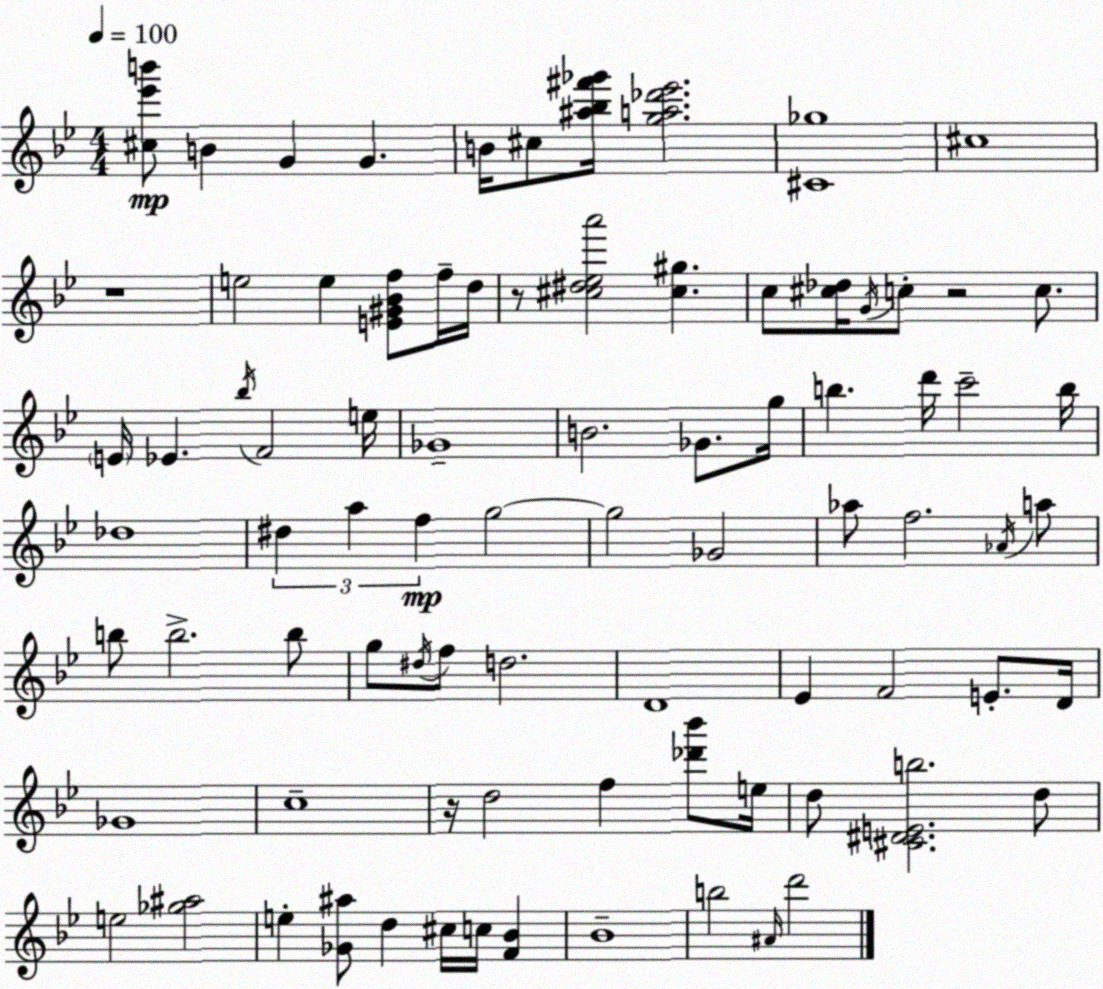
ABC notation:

X:1
T:
M:4/4
L:1/8
Q:1/4=100
K:Gm
!mp![^ce'=b'] =B2 G2 G3 | =B/2 ^c [^a_b^f'_g']/2 [=g=a_d'e']6 | [^C_g]8 | ^c8 |
z8 | =e4 =e2 [=E^GBf] !tenuto!f/2 d/2 | z [^c^dea']4 [^c^g]3 | c [^c_d]/2 {/G/2} .=c z4 =c3/2 |
=E/2 _E3 {/b/2} F4 =e/2 | !tenuto!_G8 | =B6 _G3/2 =g/2 | =b3 d'/2 !tenuto!c'4 =b/2 |
_d8 | (3^d2 a2 !mp!f2 g4- | g4 _G4 | _a f6 {/_A/2} =a |
=b !accent!=b6 =b | g {/^d/2} f =d6 | D8 | E2 F4 .=E3/2 D/2 |
_G8 | !tenuto!c8 | z/2 d4 f2 [_d'b'] =e/2 | d [^C^D=E=b]6 =d |
=e4 [_g^a]4 | .=e2 [_G^a] d2 ^c/2 =c/2 [FB]2 | !tenuto!B8 | =b4 {^A/2} d'4 |]